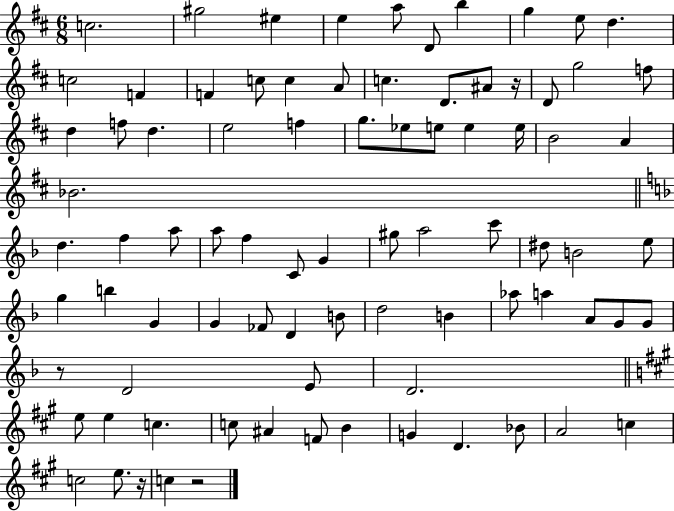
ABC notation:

X:1
T:
M:6/8
L:1/8
K:D
=c6 | ^g4 ^e2 | e2 a D b2 | g2 e d3 |
=c4 =F2 | =F2 =c =c2 A | =c3 D3/2 ^A z/2 | D g4 =f |
d2 =f d3 | e4 =f2 | g3/2 _e =e =e2 =e/2 | B4 A2 |
_B6 ||
K:F
d3 f2 a | a f2 C G2 | ^g a4 c' | ^d =B4 e |
g2 =b2 G2 | G2 _F D2 =B | d4 =B2 | _a =a2 =A G G |
z D4 E | D6 ||
K:A
e e2 =c3 | =c ^A2 =F B2 | =G2 D3 _B | A4 =c2 |
=c4 e3/2 z/2 | =c2 z4 |]